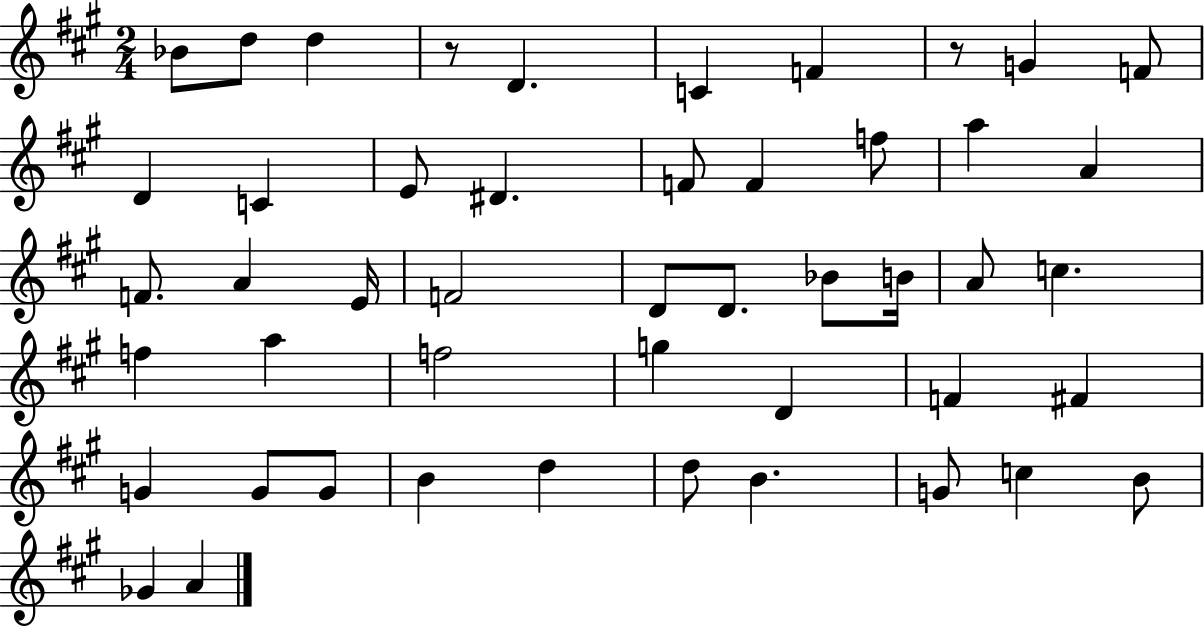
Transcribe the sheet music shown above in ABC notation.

X:1
T:
M:2/4
L:1/8
K:A
_B d d2 | z D3 | =C2 =F2 | z =G2 =F |
D2 =C2 | E ^D3 | =F =F2 =f | a2 A2 |
=F3/2 A2 E/2 | =F4 | D D3/2 _B =B/2 | A =c3 |
=f2 a2 | =f4 | =g2 D2 | =F2 ^F2 |
=G2 =G =G | B2 d2 | d B3 | =G =c2 B |
_G2 A2 |]